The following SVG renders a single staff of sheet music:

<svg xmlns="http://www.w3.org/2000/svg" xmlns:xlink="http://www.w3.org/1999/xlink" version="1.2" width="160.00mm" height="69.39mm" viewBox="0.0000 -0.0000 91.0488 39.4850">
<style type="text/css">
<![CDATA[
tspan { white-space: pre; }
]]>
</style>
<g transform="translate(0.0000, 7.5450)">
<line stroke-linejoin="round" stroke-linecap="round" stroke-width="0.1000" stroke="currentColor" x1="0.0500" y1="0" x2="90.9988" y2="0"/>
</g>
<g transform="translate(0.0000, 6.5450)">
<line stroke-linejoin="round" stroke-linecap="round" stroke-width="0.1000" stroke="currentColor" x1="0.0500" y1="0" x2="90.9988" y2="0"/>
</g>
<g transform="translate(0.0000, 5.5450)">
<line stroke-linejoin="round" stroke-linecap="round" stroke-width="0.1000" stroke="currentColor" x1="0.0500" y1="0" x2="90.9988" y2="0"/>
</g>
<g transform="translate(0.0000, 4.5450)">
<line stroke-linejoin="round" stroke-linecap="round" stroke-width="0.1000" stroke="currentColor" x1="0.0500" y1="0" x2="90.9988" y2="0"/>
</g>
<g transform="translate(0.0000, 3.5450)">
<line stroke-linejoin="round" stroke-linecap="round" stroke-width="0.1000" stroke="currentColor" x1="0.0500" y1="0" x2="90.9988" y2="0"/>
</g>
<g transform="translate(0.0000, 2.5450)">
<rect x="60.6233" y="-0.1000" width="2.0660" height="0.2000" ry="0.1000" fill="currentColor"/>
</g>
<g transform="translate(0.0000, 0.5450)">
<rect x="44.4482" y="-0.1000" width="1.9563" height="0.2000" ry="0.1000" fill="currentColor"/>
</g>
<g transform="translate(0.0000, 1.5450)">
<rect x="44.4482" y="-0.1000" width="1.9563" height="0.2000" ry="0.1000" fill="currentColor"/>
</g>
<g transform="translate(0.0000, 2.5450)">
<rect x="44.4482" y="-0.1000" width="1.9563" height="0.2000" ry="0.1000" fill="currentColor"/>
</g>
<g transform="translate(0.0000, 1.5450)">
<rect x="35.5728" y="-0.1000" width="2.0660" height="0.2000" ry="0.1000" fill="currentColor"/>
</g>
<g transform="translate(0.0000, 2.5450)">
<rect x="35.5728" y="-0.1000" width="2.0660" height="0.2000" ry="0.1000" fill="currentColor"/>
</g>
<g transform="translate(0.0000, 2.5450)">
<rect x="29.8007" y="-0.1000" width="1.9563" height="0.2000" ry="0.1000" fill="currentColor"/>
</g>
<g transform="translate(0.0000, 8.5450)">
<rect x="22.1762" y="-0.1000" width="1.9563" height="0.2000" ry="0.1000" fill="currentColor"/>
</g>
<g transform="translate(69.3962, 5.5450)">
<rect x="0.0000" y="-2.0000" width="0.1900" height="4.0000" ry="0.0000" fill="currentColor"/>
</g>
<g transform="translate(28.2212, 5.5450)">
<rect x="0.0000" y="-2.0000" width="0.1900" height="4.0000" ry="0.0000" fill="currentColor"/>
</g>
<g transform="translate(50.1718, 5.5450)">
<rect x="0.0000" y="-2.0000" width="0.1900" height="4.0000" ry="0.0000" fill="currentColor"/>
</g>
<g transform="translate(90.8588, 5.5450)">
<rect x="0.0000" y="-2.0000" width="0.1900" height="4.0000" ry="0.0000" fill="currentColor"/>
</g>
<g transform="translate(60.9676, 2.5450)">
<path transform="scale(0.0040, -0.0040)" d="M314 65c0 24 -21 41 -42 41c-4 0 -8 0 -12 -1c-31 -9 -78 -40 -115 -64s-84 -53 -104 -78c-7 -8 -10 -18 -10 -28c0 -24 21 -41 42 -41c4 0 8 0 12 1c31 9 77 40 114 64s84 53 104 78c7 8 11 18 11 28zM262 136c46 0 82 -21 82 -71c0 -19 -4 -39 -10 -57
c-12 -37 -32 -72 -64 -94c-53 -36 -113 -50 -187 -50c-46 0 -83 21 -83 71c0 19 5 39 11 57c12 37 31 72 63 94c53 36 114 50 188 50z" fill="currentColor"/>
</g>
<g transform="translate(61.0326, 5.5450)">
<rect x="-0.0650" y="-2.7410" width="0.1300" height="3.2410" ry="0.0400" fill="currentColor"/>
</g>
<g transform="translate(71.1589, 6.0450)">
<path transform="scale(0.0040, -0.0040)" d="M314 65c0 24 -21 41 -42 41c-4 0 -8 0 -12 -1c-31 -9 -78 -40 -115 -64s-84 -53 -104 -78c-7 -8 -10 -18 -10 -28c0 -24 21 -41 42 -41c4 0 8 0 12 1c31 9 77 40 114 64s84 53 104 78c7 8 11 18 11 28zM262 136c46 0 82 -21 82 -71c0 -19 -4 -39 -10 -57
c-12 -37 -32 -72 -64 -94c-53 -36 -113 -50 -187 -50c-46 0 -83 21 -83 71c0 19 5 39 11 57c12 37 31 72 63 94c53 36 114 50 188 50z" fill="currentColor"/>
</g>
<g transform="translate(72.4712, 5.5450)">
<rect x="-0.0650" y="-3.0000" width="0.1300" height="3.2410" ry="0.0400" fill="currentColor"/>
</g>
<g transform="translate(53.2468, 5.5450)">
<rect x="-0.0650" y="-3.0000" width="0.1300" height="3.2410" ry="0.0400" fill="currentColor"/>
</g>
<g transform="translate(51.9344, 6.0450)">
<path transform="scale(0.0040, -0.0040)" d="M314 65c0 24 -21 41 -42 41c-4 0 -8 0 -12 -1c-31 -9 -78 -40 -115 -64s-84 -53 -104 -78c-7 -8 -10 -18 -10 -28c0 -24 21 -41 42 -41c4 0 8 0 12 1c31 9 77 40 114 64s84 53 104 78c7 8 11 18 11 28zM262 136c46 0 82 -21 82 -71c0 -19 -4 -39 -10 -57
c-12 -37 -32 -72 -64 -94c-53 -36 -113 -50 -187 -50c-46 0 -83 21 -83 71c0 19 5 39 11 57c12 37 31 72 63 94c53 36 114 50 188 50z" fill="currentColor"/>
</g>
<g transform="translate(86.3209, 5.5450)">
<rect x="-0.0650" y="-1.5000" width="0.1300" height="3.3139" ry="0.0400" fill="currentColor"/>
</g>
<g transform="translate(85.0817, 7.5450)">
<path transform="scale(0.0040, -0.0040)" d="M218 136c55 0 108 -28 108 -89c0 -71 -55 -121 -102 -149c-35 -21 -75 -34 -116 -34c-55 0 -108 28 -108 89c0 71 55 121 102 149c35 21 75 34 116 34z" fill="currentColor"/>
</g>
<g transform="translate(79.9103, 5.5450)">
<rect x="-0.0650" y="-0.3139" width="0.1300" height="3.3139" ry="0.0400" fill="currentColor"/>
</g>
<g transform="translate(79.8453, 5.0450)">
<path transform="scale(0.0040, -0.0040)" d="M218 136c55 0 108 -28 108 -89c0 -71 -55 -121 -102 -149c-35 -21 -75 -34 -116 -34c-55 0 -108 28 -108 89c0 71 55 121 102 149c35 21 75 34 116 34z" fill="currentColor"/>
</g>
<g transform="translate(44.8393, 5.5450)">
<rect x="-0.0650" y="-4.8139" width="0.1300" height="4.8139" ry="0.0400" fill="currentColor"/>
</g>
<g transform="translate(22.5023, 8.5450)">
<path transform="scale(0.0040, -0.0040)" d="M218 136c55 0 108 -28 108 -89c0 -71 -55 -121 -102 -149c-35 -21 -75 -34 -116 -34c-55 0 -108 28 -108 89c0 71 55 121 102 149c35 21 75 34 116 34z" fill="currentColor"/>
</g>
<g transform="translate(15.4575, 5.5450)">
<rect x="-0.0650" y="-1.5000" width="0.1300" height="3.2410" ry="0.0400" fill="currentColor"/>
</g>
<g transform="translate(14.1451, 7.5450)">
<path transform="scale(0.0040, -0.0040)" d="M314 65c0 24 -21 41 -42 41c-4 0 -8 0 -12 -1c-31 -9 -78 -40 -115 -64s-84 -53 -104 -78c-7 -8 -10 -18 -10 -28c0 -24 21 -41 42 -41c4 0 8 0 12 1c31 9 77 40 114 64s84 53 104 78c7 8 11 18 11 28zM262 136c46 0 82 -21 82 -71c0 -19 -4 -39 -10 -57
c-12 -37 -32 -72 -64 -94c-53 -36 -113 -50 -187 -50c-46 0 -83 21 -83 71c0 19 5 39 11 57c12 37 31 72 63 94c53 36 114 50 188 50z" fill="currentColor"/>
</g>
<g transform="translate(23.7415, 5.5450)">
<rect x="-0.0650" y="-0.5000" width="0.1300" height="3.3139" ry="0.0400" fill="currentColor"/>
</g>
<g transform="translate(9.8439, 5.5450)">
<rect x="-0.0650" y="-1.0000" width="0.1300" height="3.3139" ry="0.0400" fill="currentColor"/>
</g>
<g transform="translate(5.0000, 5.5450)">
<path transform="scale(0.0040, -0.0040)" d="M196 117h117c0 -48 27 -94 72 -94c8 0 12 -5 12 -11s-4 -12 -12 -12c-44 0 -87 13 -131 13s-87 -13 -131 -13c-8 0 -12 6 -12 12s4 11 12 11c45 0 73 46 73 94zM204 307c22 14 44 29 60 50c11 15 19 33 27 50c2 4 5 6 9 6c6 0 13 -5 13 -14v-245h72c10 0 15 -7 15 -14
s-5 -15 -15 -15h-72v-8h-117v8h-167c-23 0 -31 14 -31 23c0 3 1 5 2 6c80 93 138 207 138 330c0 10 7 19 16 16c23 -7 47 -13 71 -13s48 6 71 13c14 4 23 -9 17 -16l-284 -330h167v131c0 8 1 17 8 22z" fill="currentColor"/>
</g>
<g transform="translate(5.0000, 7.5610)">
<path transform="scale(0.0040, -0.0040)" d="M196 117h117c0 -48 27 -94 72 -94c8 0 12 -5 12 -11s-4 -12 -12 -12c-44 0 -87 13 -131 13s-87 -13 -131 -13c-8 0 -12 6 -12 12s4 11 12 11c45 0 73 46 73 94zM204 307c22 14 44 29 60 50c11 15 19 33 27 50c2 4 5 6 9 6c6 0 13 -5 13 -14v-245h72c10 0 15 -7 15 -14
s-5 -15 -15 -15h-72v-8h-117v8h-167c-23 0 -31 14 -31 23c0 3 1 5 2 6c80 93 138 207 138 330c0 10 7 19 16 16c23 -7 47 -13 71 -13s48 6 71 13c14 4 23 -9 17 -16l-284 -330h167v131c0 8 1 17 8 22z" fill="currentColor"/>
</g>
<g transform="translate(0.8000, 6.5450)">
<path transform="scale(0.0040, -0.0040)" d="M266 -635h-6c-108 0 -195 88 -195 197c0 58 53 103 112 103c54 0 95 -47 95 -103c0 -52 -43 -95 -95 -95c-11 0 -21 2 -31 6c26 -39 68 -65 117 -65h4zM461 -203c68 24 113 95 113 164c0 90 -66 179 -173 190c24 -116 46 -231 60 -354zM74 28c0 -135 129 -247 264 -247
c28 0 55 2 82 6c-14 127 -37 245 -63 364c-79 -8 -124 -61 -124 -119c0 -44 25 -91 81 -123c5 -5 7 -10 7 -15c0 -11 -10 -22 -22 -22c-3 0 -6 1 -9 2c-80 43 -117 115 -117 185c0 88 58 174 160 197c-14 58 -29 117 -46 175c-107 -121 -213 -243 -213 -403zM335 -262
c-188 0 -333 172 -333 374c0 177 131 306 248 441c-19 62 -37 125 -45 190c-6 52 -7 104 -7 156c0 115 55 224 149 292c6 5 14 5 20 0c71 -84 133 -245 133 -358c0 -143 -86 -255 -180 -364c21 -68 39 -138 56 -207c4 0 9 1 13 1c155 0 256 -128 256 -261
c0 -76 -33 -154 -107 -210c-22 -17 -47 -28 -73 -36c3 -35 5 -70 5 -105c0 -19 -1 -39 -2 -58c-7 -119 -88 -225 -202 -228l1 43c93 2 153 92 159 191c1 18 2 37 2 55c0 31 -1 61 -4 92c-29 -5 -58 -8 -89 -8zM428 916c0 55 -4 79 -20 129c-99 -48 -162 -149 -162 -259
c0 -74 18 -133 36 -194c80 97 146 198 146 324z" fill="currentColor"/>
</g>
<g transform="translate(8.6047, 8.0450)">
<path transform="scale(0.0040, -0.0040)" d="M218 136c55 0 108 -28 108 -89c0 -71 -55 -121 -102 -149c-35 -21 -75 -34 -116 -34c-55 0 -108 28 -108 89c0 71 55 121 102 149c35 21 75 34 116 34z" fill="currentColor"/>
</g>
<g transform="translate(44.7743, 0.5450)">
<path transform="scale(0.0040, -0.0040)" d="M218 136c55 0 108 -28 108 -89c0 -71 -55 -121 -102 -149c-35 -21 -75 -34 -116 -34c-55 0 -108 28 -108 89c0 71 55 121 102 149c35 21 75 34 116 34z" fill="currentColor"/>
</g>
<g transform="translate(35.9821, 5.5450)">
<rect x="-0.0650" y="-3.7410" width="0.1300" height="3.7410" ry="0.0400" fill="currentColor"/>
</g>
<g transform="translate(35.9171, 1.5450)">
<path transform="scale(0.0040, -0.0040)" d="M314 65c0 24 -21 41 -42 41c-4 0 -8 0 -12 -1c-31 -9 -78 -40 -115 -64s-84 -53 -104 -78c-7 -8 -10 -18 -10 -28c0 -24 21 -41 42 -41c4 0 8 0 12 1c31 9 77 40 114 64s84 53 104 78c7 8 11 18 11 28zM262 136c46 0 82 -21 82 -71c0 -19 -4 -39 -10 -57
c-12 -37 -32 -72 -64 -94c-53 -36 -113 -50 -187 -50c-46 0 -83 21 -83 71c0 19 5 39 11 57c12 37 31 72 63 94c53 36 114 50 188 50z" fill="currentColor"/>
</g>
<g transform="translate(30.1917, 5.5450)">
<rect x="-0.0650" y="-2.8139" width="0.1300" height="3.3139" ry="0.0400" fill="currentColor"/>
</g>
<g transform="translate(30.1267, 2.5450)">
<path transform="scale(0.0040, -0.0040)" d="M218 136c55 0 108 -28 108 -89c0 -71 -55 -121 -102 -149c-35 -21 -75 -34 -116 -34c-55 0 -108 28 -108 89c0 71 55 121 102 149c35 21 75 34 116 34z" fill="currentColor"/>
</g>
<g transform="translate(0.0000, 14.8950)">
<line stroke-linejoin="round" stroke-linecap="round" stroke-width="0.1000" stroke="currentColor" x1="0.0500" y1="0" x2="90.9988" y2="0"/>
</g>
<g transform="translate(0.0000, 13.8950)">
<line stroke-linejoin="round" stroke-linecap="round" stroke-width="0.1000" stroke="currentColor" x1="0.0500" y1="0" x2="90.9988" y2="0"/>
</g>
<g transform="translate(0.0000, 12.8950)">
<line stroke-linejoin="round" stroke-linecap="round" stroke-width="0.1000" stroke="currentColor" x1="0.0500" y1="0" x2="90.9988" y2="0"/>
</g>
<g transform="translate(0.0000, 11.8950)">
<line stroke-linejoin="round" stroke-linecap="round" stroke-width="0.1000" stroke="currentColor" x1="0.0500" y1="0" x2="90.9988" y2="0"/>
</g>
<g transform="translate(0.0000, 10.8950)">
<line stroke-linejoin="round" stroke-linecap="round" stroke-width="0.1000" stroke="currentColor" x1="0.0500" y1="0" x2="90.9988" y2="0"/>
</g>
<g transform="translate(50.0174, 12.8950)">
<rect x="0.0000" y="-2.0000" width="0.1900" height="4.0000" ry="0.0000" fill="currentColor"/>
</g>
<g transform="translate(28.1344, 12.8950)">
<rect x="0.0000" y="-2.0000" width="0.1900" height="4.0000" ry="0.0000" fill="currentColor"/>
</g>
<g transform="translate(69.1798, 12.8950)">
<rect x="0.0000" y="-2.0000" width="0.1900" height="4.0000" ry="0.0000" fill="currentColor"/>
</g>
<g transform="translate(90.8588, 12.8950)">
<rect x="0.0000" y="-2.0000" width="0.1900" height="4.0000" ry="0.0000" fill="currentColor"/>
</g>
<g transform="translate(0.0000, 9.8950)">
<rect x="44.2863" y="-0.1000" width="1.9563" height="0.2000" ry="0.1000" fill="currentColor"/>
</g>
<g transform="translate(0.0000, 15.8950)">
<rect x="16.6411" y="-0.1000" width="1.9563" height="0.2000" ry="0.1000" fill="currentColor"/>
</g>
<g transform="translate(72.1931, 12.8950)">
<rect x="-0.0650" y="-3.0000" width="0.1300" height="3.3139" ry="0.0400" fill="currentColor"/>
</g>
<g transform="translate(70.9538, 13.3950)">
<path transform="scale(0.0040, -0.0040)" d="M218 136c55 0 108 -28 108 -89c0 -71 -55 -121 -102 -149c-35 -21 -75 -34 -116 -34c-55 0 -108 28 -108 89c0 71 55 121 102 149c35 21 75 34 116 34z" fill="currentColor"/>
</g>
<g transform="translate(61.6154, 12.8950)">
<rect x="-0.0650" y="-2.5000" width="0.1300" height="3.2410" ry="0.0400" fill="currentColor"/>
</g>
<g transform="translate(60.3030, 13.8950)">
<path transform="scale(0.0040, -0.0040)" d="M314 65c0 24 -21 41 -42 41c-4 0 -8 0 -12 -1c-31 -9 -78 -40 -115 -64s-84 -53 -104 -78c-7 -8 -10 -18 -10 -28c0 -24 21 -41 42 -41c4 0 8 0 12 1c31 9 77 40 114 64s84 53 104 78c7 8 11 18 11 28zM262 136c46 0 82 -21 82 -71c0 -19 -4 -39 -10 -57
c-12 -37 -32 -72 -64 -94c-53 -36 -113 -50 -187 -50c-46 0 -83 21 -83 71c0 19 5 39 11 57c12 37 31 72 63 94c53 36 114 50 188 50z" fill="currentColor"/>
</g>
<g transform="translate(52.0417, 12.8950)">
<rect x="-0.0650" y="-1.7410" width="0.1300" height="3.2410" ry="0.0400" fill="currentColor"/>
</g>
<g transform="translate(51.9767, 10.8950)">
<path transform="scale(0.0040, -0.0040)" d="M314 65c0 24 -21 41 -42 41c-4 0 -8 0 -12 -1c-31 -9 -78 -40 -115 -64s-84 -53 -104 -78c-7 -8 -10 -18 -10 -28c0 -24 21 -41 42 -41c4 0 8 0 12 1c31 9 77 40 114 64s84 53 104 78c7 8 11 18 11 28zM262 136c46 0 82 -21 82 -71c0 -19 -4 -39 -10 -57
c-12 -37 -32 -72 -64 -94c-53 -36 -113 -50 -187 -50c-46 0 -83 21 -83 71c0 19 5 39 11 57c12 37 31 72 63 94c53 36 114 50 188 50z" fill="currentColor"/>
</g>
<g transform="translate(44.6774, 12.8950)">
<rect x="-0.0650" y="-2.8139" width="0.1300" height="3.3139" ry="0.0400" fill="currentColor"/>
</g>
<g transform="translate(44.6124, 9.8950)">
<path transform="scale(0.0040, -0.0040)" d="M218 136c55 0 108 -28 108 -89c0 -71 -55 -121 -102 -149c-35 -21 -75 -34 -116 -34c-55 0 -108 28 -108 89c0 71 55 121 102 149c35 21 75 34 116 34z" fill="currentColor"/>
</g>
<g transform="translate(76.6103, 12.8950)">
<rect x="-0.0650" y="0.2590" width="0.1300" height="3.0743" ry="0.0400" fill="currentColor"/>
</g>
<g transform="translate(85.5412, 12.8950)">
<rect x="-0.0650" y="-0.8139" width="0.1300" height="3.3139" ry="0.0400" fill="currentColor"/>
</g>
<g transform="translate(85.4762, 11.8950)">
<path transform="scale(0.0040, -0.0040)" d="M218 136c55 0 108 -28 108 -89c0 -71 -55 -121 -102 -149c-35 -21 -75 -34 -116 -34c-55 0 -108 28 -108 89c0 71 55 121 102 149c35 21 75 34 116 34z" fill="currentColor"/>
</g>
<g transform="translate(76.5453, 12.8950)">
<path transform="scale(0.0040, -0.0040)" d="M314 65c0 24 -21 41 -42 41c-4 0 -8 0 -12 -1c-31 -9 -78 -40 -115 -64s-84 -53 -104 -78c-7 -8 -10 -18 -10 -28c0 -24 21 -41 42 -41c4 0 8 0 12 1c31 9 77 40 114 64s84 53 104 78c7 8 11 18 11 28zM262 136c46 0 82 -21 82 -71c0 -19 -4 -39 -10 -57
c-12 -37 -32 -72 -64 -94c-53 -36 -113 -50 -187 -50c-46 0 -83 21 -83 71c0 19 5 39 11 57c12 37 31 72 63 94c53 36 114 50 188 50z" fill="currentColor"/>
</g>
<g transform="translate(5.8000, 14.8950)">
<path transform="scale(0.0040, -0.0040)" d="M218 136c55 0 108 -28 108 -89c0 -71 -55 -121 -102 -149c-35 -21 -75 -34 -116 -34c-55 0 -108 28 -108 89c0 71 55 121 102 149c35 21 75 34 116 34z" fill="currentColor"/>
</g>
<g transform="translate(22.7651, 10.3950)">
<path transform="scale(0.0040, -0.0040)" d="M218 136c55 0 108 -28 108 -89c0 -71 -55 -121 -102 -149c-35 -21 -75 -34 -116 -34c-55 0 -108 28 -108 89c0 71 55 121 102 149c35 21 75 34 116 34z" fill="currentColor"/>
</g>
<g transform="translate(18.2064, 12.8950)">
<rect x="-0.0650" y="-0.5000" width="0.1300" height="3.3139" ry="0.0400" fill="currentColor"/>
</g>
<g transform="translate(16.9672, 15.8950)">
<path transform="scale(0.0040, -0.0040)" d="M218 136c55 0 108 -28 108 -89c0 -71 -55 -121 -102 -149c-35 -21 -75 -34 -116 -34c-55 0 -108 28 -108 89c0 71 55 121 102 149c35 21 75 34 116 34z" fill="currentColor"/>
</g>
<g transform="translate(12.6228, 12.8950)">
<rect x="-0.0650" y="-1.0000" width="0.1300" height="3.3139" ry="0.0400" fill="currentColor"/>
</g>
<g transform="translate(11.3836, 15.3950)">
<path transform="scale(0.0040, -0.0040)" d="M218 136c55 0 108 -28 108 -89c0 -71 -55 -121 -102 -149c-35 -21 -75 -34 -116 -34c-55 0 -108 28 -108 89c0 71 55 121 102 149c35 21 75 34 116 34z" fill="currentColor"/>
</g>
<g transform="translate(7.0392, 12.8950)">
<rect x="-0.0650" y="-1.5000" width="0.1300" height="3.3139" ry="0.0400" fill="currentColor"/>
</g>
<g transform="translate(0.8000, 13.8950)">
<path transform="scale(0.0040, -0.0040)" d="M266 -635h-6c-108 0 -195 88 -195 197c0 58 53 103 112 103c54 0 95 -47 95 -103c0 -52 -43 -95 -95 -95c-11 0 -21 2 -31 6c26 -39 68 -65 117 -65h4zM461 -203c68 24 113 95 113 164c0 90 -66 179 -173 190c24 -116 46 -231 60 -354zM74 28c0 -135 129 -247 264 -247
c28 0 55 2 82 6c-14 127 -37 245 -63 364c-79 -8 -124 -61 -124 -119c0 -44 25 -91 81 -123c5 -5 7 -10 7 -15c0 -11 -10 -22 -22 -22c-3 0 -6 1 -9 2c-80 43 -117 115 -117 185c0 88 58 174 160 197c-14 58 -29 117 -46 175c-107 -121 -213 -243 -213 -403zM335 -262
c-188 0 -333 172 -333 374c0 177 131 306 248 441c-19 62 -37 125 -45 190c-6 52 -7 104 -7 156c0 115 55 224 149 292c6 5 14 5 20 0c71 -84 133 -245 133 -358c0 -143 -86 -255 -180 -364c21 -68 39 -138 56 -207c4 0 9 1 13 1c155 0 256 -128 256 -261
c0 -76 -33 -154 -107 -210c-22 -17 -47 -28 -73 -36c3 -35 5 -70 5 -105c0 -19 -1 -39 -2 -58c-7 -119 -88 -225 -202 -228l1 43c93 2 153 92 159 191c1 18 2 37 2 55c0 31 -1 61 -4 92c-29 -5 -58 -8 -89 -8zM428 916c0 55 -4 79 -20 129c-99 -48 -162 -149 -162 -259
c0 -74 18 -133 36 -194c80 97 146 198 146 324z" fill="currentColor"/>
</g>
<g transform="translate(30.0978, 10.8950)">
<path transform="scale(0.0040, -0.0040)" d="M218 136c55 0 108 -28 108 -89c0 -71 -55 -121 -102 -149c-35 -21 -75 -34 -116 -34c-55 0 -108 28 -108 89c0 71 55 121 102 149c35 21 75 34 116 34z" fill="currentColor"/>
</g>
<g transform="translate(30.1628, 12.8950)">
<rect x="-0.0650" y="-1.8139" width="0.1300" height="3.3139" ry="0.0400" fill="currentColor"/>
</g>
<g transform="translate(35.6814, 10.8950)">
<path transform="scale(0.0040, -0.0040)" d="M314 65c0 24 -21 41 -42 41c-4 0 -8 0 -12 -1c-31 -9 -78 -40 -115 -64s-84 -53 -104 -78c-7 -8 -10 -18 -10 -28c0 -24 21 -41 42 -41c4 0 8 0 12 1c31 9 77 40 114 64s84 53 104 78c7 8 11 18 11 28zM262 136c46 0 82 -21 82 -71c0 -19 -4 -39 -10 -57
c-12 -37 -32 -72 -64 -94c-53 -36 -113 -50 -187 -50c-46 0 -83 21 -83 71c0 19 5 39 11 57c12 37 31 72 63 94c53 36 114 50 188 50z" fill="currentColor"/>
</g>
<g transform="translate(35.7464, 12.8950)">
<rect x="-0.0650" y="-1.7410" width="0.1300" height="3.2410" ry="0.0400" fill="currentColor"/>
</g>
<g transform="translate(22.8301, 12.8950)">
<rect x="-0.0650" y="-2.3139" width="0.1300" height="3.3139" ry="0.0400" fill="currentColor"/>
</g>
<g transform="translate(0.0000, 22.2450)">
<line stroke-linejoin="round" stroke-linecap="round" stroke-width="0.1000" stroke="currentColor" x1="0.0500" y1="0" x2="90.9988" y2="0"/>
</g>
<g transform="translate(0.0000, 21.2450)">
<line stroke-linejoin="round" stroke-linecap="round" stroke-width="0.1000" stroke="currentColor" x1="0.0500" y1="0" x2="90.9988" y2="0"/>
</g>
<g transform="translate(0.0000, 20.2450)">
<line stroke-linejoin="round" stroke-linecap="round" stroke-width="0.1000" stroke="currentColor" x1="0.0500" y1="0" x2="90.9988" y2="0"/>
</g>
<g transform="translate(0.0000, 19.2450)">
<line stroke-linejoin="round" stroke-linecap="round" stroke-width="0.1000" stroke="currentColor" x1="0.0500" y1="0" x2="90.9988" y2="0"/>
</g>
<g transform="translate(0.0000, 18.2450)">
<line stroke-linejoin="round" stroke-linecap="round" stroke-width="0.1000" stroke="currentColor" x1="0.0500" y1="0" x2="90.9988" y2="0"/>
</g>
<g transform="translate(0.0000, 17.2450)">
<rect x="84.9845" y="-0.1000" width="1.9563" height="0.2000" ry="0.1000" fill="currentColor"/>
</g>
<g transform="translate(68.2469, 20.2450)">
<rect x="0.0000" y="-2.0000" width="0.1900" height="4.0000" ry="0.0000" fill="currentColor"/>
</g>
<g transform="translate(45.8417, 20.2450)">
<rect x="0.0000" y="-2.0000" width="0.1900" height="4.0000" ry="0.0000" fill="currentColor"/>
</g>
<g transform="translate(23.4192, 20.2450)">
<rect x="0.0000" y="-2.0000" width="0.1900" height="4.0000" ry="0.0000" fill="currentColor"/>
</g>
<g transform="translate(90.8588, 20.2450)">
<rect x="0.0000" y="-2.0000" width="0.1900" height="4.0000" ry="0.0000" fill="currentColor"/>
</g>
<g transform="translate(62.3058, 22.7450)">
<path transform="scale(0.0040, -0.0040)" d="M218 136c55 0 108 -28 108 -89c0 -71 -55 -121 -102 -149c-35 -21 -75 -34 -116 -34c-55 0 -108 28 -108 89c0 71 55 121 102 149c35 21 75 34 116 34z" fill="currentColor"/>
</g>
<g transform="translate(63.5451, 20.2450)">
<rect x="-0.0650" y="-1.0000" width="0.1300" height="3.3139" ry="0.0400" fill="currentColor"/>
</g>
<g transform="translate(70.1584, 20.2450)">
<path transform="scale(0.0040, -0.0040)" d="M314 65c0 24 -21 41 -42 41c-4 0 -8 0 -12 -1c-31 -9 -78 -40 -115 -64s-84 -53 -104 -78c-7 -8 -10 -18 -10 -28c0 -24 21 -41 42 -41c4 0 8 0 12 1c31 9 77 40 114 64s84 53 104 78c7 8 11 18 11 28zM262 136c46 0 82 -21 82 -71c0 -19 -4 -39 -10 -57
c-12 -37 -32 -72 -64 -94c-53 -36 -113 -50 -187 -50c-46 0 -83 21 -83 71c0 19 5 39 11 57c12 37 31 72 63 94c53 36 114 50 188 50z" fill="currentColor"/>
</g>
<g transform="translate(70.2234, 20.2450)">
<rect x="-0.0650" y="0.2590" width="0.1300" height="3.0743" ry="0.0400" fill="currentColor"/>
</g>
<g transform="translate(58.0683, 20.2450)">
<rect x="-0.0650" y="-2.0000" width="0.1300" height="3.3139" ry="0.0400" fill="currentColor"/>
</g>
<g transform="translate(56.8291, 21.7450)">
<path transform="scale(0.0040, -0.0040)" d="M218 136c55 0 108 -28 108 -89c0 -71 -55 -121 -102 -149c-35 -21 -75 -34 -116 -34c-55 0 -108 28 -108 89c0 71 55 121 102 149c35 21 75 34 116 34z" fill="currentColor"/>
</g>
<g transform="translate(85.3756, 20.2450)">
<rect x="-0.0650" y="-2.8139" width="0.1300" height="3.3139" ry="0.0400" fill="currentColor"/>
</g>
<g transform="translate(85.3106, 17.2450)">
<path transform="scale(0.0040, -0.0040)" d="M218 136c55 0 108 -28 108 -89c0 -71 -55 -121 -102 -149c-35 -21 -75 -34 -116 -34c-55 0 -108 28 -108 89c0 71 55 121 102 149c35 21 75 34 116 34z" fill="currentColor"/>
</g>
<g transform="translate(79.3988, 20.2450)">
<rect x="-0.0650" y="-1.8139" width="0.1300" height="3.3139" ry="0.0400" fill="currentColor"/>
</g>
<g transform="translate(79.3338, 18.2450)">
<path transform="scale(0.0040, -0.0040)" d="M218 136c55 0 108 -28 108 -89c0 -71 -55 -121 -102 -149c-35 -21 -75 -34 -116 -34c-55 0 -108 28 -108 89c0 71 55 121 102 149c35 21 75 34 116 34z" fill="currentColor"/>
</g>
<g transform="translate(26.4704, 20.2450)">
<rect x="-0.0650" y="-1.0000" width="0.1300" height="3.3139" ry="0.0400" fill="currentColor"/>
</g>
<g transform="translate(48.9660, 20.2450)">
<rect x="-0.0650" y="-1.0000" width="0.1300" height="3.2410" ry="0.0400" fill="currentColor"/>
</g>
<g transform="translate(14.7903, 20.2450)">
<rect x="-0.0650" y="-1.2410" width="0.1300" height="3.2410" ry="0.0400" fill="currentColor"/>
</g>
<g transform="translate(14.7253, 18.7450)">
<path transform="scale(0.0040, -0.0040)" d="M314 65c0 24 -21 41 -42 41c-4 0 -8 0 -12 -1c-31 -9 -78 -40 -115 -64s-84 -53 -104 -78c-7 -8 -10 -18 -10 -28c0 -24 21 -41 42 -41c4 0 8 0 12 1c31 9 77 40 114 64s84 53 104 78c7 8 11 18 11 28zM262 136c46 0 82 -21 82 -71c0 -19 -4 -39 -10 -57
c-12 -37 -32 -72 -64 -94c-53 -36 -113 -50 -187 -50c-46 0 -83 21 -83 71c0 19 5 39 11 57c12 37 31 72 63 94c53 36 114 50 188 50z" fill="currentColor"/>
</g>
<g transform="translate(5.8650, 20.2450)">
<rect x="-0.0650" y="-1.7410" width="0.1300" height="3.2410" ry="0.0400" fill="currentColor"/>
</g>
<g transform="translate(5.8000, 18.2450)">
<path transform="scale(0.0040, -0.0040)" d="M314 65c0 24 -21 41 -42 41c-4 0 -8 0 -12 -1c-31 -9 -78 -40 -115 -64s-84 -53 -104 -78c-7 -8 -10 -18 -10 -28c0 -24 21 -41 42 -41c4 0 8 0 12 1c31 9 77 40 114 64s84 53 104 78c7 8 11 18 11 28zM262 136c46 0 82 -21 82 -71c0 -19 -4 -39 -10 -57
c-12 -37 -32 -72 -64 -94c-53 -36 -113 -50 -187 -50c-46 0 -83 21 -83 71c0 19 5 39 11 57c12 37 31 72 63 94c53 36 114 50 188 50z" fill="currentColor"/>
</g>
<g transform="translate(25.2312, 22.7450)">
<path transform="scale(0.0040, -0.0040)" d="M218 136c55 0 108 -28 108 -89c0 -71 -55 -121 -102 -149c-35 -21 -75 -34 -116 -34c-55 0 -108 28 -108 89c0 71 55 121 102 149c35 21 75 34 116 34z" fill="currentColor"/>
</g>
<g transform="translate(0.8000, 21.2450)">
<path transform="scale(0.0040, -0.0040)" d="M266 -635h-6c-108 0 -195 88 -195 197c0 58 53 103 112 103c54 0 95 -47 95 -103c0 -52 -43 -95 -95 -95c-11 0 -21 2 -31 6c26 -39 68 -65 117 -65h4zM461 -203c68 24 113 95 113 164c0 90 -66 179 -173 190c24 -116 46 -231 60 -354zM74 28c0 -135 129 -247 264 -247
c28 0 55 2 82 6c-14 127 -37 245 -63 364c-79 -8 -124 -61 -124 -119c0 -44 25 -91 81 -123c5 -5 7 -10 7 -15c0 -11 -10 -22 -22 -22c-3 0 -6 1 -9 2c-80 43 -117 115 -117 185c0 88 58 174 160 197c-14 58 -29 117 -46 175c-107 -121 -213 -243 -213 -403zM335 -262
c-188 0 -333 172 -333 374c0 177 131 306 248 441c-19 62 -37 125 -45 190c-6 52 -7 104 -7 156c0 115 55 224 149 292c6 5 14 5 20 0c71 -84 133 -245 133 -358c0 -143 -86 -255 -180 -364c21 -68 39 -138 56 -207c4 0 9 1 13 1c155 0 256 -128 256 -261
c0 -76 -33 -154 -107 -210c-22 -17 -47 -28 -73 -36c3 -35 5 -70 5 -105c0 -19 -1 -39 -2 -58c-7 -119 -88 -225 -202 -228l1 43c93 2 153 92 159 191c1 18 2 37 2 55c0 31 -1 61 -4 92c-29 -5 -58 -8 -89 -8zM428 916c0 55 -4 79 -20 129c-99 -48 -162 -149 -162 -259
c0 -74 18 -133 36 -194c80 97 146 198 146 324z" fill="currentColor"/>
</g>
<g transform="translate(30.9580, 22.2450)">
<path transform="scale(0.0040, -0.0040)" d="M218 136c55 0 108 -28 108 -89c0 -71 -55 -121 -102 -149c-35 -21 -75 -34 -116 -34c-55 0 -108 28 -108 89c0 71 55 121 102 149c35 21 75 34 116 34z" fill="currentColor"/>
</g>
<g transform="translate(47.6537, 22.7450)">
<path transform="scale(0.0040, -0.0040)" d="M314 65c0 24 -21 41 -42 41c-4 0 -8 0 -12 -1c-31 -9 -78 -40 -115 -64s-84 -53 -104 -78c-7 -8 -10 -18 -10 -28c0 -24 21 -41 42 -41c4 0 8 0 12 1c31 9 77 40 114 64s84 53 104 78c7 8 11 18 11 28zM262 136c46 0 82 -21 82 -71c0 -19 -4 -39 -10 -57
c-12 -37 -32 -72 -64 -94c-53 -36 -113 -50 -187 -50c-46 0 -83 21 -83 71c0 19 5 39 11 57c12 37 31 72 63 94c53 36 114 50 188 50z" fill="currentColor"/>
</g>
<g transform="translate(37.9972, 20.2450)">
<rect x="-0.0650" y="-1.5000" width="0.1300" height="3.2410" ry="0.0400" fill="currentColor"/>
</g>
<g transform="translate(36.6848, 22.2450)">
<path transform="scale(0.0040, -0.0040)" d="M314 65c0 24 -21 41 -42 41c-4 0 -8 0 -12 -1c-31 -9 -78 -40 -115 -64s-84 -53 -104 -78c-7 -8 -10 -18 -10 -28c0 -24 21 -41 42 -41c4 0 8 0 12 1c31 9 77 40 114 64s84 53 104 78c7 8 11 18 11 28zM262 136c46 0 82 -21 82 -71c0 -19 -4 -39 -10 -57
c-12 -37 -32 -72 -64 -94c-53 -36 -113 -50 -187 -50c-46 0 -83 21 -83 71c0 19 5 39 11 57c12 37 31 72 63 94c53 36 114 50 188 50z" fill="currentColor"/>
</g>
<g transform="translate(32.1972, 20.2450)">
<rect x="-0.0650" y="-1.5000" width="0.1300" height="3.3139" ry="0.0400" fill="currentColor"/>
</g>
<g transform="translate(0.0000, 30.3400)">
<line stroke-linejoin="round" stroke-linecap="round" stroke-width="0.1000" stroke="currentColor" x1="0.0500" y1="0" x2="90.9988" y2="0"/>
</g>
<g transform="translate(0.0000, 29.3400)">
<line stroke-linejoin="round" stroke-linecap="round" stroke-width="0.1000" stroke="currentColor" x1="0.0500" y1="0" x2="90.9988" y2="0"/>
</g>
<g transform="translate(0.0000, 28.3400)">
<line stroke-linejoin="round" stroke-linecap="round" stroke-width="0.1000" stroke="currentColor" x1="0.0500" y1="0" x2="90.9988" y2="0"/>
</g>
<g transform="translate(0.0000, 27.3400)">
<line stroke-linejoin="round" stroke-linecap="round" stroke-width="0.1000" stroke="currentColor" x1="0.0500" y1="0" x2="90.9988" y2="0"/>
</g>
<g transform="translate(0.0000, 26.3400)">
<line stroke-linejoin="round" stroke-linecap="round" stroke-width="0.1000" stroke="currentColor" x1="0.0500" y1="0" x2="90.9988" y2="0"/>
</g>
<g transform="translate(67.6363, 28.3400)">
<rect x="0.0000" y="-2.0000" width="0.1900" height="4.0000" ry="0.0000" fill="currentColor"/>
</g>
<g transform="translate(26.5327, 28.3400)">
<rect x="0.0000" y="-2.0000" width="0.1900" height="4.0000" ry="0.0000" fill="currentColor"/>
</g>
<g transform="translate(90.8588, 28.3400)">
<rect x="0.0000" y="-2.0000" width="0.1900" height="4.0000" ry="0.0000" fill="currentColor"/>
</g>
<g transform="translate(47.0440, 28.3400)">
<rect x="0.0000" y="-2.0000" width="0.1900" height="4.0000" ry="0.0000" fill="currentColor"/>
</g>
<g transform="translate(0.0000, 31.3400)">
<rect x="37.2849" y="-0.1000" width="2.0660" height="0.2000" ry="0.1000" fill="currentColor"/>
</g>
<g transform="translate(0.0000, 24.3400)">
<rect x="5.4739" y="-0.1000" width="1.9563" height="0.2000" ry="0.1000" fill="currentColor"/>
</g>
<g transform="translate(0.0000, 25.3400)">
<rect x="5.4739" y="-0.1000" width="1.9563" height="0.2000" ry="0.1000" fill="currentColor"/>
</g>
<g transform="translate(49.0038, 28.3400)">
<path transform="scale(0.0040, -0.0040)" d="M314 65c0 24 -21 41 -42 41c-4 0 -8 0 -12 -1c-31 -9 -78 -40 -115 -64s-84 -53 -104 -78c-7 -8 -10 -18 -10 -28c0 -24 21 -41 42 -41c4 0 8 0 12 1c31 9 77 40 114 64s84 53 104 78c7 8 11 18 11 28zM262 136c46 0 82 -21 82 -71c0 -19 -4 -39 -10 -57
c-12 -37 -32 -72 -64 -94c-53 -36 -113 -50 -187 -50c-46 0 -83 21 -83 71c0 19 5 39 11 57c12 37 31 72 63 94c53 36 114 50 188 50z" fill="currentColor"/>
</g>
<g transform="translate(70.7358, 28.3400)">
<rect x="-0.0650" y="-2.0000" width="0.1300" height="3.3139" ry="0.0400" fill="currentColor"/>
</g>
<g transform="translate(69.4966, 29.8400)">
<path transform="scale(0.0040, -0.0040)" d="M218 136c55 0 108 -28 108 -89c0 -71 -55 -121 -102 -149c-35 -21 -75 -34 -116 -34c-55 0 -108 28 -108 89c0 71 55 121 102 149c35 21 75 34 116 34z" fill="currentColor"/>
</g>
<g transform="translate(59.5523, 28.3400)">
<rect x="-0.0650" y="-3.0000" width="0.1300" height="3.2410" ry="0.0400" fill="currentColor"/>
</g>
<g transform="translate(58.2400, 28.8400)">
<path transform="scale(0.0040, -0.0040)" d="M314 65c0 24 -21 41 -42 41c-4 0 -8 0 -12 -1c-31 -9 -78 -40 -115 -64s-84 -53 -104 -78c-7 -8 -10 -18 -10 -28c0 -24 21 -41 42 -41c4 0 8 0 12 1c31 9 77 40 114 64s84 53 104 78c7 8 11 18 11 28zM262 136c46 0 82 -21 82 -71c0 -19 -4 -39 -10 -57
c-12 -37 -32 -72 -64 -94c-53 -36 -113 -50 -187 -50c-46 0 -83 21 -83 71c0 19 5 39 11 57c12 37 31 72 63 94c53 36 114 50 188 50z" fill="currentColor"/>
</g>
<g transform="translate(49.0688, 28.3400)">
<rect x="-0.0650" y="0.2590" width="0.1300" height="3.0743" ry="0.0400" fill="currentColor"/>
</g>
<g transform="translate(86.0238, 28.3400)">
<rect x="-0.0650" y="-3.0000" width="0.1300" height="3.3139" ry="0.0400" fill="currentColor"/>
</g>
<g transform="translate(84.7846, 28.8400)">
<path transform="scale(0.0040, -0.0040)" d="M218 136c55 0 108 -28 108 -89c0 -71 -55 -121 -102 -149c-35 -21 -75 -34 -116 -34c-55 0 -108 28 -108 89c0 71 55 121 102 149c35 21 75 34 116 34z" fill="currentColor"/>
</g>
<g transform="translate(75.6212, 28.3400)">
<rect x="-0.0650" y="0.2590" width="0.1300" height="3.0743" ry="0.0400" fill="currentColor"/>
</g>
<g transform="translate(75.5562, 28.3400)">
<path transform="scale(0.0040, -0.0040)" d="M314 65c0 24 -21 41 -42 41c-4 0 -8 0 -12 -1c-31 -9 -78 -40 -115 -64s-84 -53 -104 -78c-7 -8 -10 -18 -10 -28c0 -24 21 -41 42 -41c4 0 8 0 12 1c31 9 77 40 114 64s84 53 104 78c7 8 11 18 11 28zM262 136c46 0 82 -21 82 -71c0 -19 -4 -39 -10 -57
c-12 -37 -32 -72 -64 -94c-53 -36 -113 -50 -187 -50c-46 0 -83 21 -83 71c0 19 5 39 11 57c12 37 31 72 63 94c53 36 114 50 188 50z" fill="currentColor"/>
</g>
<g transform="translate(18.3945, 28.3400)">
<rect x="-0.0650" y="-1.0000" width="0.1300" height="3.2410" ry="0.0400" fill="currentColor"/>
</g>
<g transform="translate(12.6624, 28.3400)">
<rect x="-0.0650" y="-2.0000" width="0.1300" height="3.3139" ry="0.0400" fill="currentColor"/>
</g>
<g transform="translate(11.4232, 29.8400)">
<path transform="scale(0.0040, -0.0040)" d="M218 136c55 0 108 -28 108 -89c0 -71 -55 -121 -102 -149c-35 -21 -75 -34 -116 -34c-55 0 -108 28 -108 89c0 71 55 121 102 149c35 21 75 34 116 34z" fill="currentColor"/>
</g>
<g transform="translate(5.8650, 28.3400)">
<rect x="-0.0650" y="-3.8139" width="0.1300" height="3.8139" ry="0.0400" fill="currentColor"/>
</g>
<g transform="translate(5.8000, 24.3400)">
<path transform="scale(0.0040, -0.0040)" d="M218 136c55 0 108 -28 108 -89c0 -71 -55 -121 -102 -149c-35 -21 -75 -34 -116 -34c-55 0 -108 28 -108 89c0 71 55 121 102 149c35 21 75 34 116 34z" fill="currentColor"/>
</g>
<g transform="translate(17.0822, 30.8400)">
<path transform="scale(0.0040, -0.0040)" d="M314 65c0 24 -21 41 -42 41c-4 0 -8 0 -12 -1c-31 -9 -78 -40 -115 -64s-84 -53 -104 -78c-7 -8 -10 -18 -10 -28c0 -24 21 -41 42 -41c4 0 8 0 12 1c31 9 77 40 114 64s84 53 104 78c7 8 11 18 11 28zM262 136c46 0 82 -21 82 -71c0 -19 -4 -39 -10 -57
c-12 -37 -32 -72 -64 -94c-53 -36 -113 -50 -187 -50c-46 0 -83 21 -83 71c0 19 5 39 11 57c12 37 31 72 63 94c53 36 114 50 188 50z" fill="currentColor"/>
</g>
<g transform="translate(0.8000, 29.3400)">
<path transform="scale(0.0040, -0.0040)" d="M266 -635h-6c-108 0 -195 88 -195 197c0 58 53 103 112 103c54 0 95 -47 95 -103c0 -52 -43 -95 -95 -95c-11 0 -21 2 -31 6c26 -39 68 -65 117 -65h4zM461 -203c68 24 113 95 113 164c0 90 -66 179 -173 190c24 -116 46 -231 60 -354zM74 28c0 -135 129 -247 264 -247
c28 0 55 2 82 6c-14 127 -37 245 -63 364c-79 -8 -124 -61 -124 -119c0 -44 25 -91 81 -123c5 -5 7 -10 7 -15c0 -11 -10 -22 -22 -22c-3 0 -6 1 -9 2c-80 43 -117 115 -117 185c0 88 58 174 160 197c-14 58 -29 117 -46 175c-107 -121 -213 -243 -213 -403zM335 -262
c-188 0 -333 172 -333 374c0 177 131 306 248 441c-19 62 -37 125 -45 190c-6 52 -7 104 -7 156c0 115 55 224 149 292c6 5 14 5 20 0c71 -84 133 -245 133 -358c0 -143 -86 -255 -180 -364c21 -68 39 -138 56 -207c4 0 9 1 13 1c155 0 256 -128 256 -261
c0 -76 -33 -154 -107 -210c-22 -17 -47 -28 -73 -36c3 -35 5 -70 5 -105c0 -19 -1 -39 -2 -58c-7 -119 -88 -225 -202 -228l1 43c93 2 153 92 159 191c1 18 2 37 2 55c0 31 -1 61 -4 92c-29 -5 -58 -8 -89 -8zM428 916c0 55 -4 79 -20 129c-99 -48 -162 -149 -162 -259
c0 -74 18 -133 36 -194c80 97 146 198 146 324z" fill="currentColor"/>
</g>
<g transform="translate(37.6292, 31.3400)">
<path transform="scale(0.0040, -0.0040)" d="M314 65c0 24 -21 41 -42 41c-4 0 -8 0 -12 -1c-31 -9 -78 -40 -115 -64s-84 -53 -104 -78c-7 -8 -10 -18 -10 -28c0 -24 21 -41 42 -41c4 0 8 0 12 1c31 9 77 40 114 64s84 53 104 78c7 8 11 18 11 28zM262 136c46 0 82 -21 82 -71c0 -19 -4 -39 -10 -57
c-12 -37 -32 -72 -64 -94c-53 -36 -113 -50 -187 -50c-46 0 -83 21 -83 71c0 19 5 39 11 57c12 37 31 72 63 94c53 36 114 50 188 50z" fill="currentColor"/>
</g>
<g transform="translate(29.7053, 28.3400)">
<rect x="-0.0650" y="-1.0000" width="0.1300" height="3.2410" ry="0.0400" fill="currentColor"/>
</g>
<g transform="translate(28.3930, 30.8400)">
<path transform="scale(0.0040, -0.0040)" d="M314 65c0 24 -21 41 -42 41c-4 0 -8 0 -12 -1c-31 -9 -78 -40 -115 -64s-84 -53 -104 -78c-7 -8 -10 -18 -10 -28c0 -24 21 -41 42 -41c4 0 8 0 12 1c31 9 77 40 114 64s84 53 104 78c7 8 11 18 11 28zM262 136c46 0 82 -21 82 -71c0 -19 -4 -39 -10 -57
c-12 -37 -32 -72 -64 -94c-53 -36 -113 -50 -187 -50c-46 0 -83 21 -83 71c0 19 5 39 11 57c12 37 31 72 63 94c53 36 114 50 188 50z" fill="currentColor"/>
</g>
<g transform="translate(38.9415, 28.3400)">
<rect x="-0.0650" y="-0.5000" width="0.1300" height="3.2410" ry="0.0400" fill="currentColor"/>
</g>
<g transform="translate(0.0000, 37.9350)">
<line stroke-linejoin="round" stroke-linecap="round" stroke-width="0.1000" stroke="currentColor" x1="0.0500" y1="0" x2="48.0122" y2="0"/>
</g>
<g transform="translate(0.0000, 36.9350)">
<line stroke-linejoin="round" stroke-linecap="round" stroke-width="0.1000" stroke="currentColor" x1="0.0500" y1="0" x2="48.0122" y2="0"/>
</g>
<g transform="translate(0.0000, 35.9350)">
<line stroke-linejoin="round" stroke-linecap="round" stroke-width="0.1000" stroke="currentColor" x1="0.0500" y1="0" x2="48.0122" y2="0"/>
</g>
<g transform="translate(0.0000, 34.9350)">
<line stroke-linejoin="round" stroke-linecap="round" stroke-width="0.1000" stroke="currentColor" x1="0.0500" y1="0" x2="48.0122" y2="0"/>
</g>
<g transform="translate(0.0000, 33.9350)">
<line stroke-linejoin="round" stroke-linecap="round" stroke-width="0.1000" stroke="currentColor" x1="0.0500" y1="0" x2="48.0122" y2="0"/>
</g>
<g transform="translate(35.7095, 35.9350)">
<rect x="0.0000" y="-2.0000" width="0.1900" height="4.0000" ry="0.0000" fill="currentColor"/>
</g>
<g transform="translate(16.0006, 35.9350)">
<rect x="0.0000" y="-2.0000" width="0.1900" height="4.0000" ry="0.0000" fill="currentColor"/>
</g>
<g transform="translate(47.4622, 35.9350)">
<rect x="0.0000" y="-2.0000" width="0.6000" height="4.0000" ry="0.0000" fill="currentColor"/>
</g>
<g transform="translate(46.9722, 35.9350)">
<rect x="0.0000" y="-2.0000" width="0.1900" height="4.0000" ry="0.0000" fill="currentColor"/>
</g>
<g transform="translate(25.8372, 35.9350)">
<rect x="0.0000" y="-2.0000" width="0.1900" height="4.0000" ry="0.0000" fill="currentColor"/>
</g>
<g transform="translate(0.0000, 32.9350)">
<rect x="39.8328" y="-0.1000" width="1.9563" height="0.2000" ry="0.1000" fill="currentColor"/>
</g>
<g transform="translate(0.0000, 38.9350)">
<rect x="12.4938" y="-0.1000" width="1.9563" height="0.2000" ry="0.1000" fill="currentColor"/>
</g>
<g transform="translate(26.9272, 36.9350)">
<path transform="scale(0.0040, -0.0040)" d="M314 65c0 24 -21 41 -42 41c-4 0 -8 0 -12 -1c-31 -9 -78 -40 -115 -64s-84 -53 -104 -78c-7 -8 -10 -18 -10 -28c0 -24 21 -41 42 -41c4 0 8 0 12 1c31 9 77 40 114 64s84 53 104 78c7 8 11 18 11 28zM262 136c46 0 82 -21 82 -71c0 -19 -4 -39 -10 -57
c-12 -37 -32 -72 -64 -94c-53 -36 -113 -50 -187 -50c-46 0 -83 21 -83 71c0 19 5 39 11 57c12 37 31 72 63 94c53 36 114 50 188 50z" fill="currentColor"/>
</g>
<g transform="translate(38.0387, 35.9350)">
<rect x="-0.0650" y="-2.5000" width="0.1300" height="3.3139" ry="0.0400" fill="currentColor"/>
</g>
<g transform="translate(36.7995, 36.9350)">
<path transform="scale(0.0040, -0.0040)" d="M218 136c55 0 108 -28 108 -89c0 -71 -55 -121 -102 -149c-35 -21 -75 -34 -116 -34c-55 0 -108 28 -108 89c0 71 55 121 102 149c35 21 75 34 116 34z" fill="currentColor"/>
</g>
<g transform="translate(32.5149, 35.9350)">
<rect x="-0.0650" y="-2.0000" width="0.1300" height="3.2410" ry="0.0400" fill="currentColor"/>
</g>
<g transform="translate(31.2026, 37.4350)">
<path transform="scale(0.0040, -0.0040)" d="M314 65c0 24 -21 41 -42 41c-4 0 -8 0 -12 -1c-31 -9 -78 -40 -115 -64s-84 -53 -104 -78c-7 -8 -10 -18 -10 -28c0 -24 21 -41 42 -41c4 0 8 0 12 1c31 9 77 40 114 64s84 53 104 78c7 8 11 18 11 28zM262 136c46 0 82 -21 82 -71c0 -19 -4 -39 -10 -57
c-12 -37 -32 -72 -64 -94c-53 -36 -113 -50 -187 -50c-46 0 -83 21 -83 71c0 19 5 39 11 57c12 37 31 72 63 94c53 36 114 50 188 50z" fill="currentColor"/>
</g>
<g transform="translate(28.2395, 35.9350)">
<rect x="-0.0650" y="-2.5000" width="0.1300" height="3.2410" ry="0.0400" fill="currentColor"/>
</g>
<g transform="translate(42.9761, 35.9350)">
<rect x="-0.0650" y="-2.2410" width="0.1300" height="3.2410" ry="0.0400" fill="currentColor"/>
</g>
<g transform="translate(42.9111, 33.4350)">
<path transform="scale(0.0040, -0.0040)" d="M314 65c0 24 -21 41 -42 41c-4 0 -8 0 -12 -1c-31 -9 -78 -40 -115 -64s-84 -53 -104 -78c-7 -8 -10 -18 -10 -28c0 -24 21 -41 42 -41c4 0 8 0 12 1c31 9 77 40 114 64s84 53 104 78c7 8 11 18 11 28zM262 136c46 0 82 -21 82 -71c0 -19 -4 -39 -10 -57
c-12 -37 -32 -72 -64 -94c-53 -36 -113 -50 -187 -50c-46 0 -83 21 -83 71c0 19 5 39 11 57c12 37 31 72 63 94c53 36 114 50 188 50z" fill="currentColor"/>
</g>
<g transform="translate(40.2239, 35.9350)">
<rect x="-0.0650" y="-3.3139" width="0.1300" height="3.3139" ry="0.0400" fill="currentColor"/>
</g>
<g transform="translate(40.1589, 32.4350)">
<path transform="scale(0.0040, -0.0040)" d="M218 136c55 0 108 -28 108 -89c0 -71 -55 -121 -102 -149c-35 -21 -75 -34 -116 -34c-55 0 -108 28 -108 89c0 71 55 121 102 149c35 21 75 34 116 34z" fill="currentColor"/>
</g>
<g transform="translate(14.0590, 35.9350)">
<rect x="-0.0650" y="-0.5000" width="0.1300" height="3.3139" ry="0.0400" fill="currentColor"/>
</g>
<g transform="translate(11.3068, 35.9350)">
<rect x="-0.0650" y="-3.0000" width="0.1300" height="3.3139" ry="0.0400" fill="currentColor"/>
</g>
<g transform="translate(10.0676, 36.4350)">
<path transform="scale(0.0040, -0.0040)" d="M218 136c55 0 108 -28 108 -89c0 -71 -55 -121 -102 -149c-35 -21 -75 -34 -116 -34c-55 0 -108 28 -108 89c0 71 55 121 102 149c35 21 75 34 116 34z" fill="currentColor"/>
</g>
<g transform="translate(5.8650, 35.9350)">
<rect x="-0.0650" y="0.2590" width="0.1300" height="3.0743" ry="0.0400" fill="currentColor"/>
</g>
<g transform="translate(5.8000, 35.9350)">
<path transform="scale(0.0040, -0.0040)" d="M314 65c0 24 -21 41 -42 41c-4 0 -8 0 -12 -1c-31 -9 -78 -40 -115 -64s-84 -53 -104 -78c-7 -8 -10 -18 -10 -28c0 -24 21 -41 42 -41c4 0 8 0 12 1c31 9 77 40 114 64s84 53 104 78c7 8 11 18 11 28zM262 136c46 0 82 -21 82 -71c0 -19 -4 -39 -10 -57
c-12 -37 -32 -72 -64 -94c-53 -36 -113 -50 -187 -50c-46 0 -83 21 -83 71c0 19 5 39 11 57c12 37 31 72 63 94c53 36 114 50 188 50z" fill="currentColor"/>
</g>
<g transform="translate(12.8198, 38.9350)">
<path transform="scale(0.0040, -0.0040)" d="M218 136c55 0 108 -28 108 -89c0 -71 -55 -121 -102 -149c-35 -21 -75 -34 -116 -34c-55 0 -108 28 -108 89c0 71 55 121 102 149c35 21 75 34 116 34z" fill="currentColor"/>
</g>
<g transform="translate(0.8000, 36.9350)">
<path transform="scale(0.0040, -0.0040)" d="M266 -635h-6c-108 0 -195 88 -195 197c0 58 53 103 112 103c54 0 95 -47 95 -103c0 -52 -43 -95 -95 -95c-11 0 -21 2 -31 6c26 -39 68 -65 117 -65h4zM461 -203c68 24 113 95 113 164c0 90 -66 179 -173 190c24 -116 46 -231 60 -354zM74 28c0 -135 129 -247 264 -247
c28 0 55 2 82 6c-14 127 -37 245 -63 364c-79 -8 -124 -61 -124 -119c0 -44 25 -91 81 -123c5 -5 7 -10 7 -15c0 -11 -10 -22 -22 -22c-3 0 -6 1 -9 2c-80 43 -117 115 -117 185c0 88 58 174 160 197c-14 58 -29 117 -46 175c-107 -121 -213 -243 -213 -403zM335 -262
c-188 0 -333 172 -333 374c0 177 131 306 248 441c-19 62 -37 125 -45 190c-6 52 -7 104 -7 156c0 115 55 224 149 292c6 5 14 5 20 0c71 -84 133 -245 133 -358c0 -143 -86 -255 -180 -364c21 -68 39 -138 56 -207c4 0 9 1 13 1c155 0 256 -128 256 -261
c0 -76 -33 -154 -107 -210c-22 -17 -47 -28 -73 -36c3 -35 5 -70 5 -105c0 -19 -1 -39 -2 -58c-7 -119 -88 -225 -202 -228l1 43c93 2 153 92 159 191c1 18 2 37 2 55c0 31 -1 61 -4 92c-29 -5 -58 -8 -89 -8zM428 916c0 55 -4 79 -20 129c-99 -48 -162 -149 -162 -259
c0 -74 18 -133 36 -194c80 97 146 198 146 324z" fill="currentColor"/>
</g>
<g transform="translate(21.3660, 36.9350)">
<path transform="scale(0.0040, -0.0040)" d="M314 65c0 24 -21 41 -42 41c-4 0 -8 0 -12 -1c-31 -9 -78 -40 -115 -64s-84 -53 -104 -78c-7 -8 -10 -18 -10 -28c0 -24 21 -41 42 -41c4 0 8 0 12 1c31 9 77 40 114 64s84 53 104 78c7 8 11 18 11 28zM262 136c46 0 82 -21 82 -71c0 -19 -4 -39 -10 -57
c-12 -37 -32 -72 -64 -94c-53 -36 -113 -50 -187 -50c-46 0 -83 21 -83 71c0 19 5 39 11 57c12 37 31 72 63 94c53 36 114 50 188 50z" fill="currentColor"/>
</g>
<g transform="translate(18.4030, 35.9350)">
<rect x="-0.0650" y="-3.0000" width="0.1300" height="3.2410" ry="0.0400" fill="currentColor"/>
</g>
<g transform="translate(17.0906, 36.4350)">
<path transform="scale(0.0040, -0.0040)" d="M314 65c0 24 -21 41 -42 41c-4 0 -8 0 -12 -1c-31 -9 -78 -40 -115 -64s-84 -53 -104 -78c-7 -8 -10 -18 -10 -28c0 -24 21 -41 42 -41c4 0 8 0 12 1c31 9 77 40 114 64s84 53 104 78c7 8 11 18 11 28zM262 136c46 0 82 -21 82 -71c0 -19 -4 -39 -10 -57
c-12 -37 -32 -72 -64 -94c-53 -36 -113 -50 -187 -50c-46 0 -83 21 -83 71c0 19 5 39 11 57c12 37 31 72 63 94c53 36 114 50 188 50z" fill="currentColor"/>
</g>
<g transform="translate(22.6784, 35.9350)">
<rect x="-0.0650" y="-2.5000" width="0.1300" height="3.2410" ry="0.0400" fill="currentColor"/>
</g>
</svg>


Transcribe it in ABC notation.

X:1
T:
M:4/4
L:1/8
K:C
D2 E4 C2 | a2 c'4 e'2 | A4 a4 | A4 c2 E2 |
E2 D2 C2 g2 | f2 f4 a2 | f4 G4 | A2 B4 d2 |
f4 e4 | D2 E2 E4 | D4 F2 D2 | B4 f2 a2 |
c'2 F2 D4 | D4 C4 | B4 A4 | F2 B4 A2 |
B4 A2 C2 | A4 G4 | G4 F4 | G2 b2 g4 |]